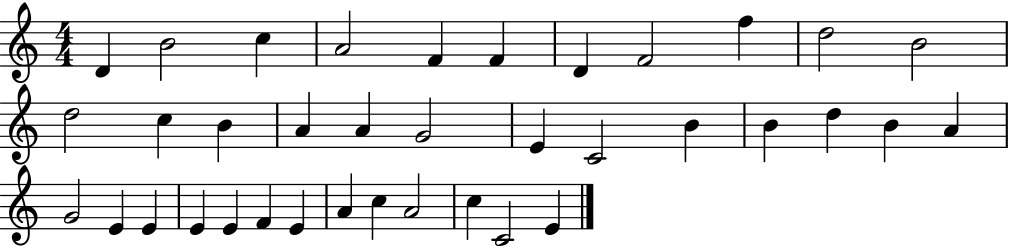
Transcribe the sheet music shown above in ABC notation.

X:1
T:
M:4/4
L:1/8
K:C
D2 B4 c2 | A4 F2 F2 | D2 F4 f2 | d4 B4 |
d4 c2 B2 | A2 A2 G4 | E2 C4 B2 | B2 d2 B2 A2 |
G4 E2 E2 | E2 E2 F2 E2 | A2 c2 A4 | c2 C4 E2 |]